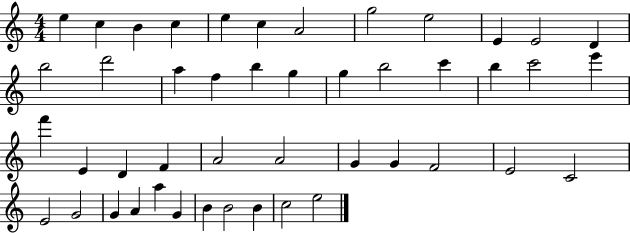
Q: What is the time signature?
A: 4/4